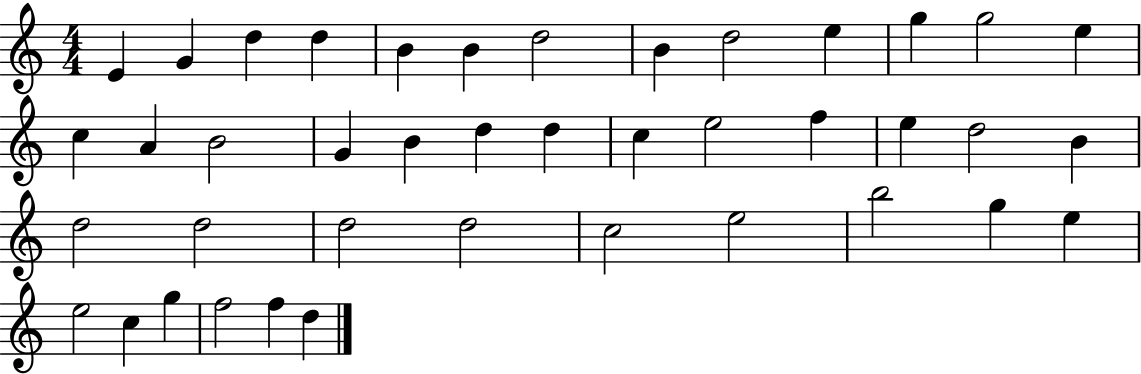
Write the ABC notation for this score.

X:1
T:
M:4/4
L:1/8
K:C
E2 G2 d2 d2 | B2 B2 d4 | B2 d4 e2 | g2 g4 e2 |
c2 A2 B4 | G2 B2 d2 d2 | c2 e4 f2 | e2 d4 B2 |
d4 d4 | d4 d4 | c4 e4 | b4 g2 e2 |
e4 c2 g2 | f4 f2 d2 |]